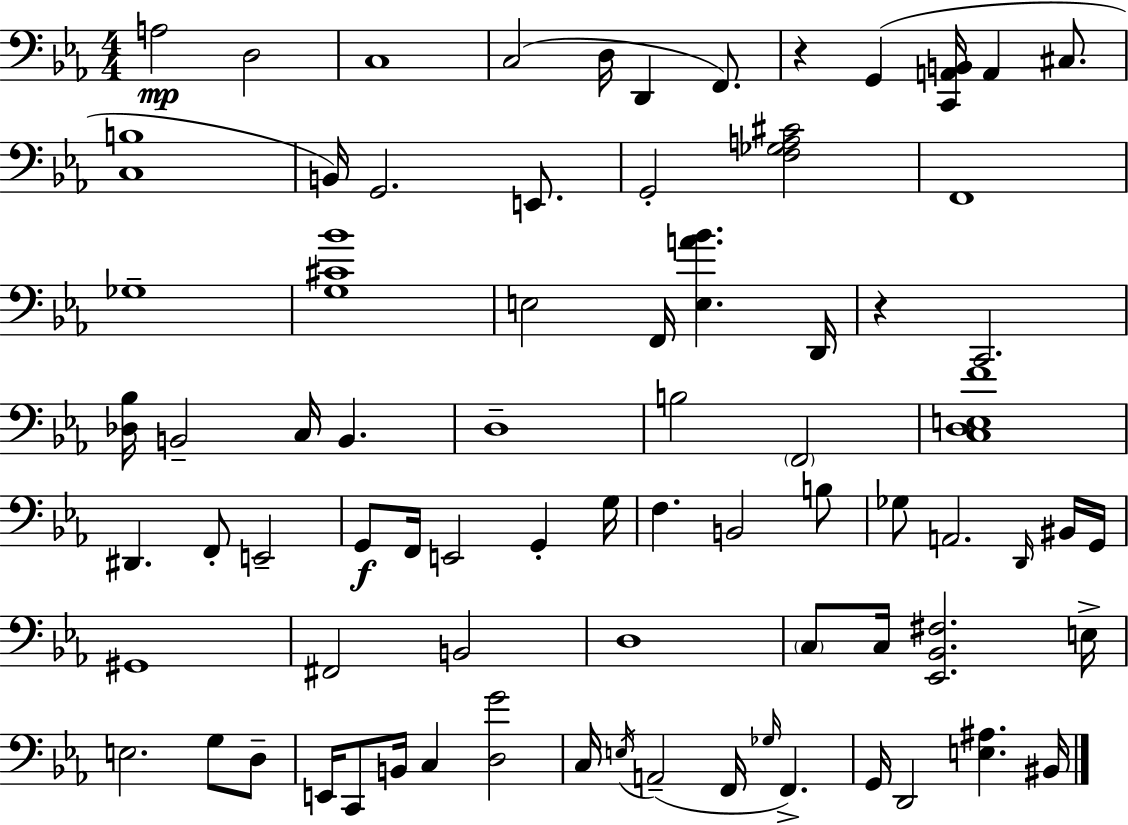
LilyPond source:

{
  \clef bass
  \numericTimeSignature
  \time 4/4
  \key ees \major
  a2\mp d2 | c1 | c2( d16 d,4 f,8.) | r4 g,4( <c, a, b,>16 a,4 cis8. | \break <c b>1 | b,16) g,2. e,8. | g,2-. <f ges a cis'>2 | f,1 | \break ges1-- | <g cis' bes'>1 | e2 f,16 <e a' bes'>4. d,16 | r4 c,2. | \break <des bes>16 b,2-- c16 b,4. | d1-- | b2 \parenthesize f,2 | <c d e f'>1 | \break dis,4. f,8-. e,2-- | g,8\f f,16 e,2 g,4-. g16 | f4. b,2 b8 | ges8 a,2. \grace { d,16 } bis,16 g,16 | \break gis,1 | fis,2 b,2 | d1 | \parenthesize c8 c16 <ees, bes, fis>2. e16-> | \break e2. g8 d8-- | e,16 c,8 b,16 c4 <d g'>2 | c16 \acciaccatura { e16 } a,2--( f,16 \grace { ges16 } f,4.->) | g,16 d,2 <e ais>4. bis,16 | \break \bar "|."
}